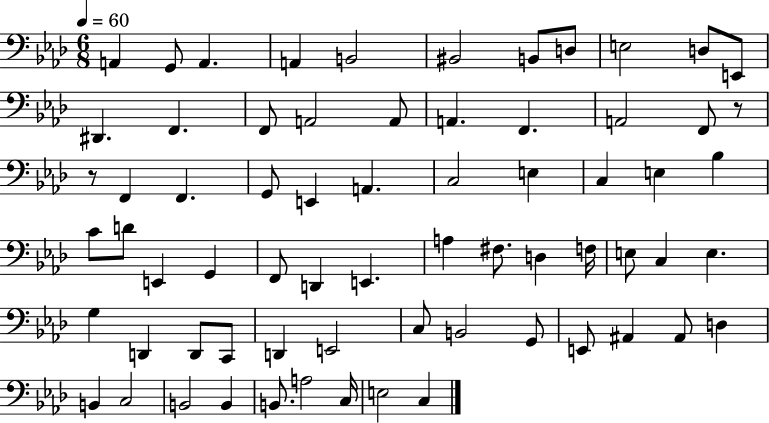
{
  \clef bass
  \numericTimeSignature
  \time 6/8
  \key aes \major
  \tempo 4 = 60
  a,4 g,8 a,4. | a,4 b,2 | bis,2 b,8 d8 | e2 d8 e,8 | \break dis,4. f,4. | f,8 a,2 a,8 | a,4. f,4. | a,2 f,8 r8 | \break r8 f,4 f,4. | g,8 e,4 a,4. | c2 e4 | c4 e4 bes4 | \break c'8 d'8 e,4 g,4 | f,8 d,4 e,4. | a4 fis8. d4 f16 | e8 c4 e4. | \break g4 d,4 d,8 c,8 | d,4 e,2 | c8 b,2 g,8 | e,8 ais,4 ais,8 d4 | \break b,4 c2 | b,2 b,4 | b,8. a2 c16 | e2 c4 | \break \bar "|."
}